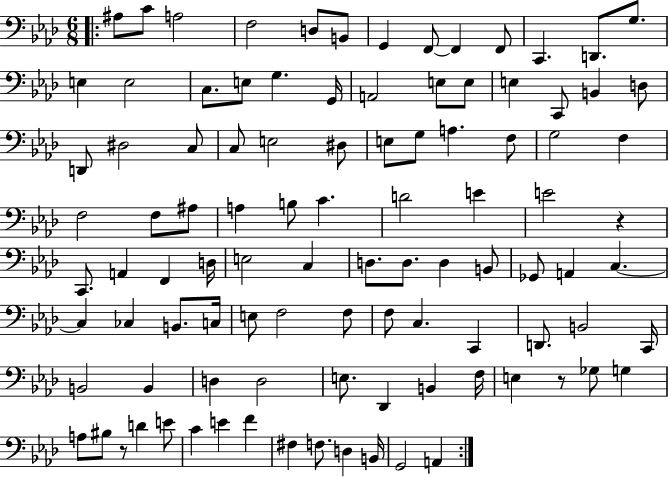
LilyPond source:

{
  \clef bass
  \numericTimeSignature
  \time 6/8
  \key aes \major
  \repeat volta 2 { \bar ".|:" ais8 c'8 a2 | f2 d8 b,8 | g,4 f,8~ f,4 f,8 | c,4. d,8. g8. | \break e4 e2 | c8. e8 g4. g,16 | a,2 e8 e8 | e4 c,8 b,4 d8 | \break d,8 dis2 c8 | c8 e2 dis8 | e8 g8 a4. f8 | g2 f4 | \break f2 f8 ais8 | a4 b8 c'4. | d'2 e'4 | e'2 r4 | \break c,8. a,4 f,4 d16 | e2 c4 | d8. d8. d4 b,8 | ges,8 a,4 c4.~ | \break c4 ces4 b,8. c16 | e8 f2 f8 | f8 c4. c,4 | d,8. b,2 c,16 | \break b,2 b,4 | d4 d2 | e8. des,4 b,4 f16 | e4 r8 ges8 g4 | \break a8 bis8 r8 d'4 e'8 | c'4 e'4 f'4 | fis4 f8. d4 b,16 | g,2 a,4 | \break }
}